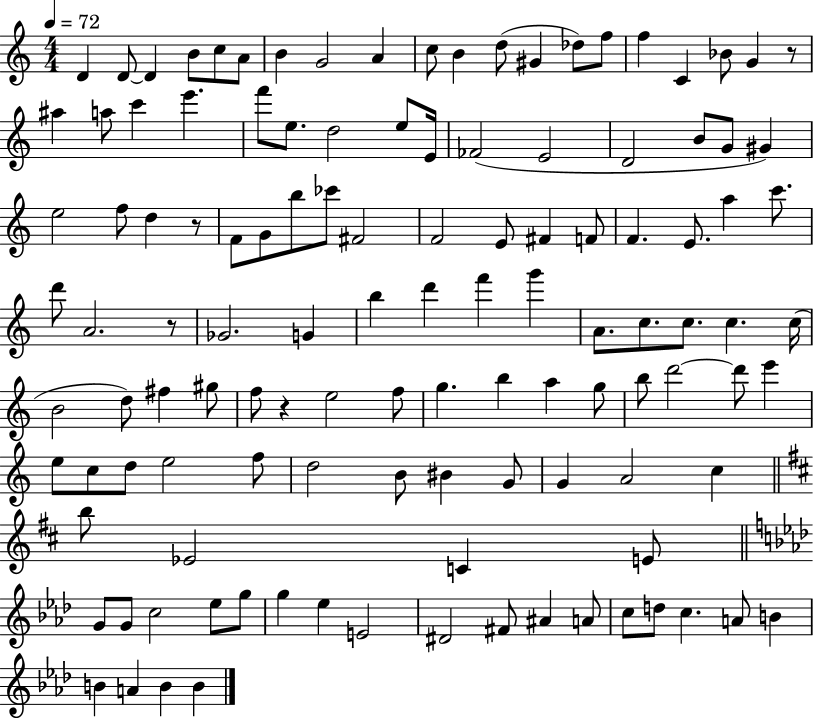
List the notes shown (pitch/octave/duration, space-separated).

D4/q D4/e D4/q B4/e C5/e A4/e B4/q G4/h A4/q C5/e B4/q D5/e G#4/q Db5/e F5/e F5/q C4/q Bb4/e G4/q R/e A#5/q A5/e C6/q E6/q. F6/e E5/e. D5/h E5/e E4/s Fb4/h E4/h D4/h B4/e G4/e G#4/q E5/h F5/e D5/q R/e F4/e G4/e B5/e Cb6/e F#4/h F4/h E4/e F#4/q F4/e F4/q. E4/e. A5/q C6/e. D6/e A4/h. R/e Gb4/h. G4/q B5/q D6/q F6/q G6/q A4/e. C5/e. C5/e. C5/q. C5/s B4/h D5/e F#5/q G#5/e F5/e R/q E5/h F5/e G5/q. B5/q A5/q G5/e B5/e D6/h D6/e E6/q E5/e C5/e D5/e E5/h F5/e D5/h B4/e B#4/q G4/e G4/q A4/h C5/q B5/e Eb4/h C4/q E4/e G4/e G4/e C5/h Eb5/e G5/e G5/q Eb5/q E4/h D#4/h F#4/e A#4/q A4/e C5/e D5/e C5/q. A4/e B4/q B4/q A4/q B4/q B4/q